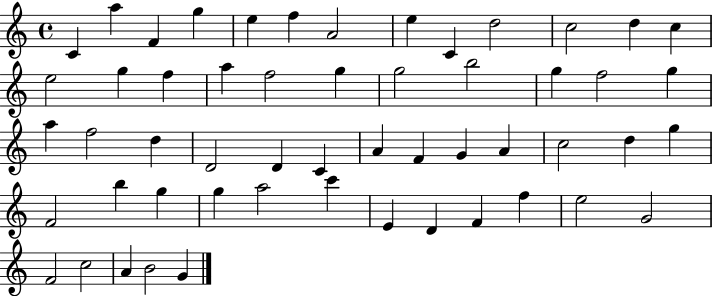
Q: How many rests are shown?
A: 0